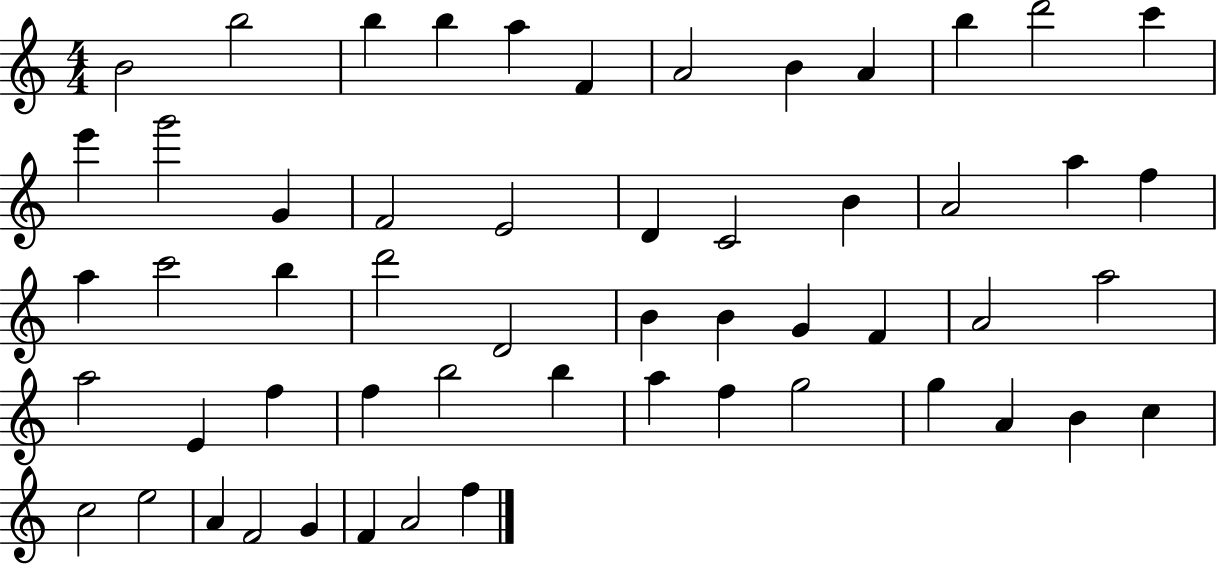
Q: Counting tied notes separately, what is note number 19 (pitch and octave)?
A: C4